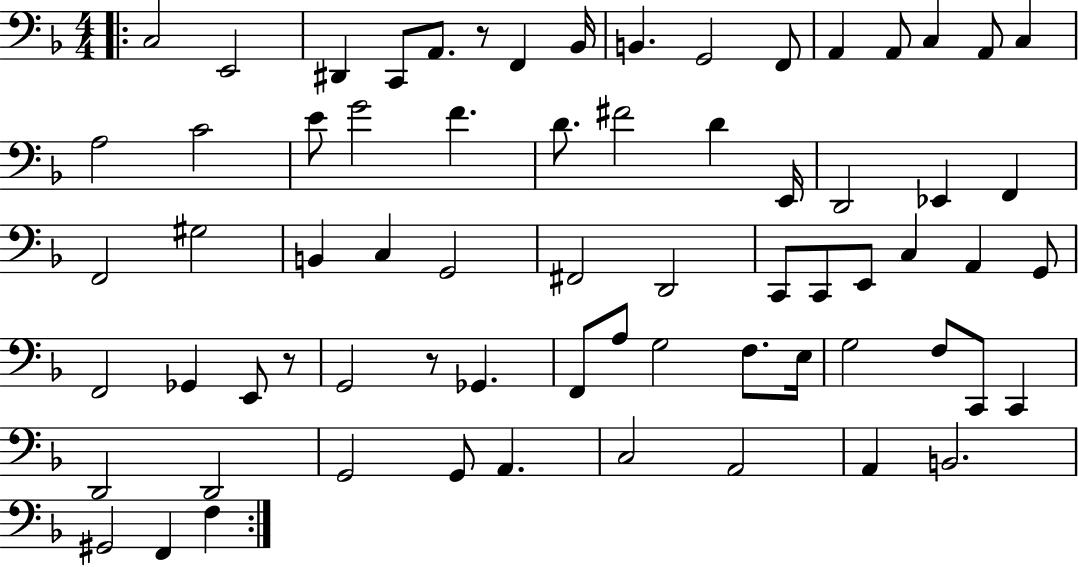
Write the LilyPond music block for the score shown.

{
  \clef bass
  \numericTimeSignature
  \time 4/4
  \key f \major
  \repeat volta 2 { \bar ".|:" c2 e,2 | dis,4 c,8 a,8. r8 f,4 bes,16 | b,4. g,2 f,8 | a,4 a,8 c4 a,8 c4 | \break a2 c'2 | e'8 g'2 f'4. | d'8. fis'2 d'4 e,16 | d,2 ees,4 f,4 | \break f,2 gis2 | b,4 c4 g,2 | fis,2 d,2 | c,8 c,8 e,8 c4 a,4 g,8 | \break f,2 ges,4 e,8 r8 | g,2 r8 ges,4. | f,8 a8 g2 f8. e16 | g2 f8 c,8 c,4 | \break d,2 d,2 | g,2 g,8 a,4. | c2 a,2 | a,4 b,2. | \break gis,2 f,4 f4 | }
}